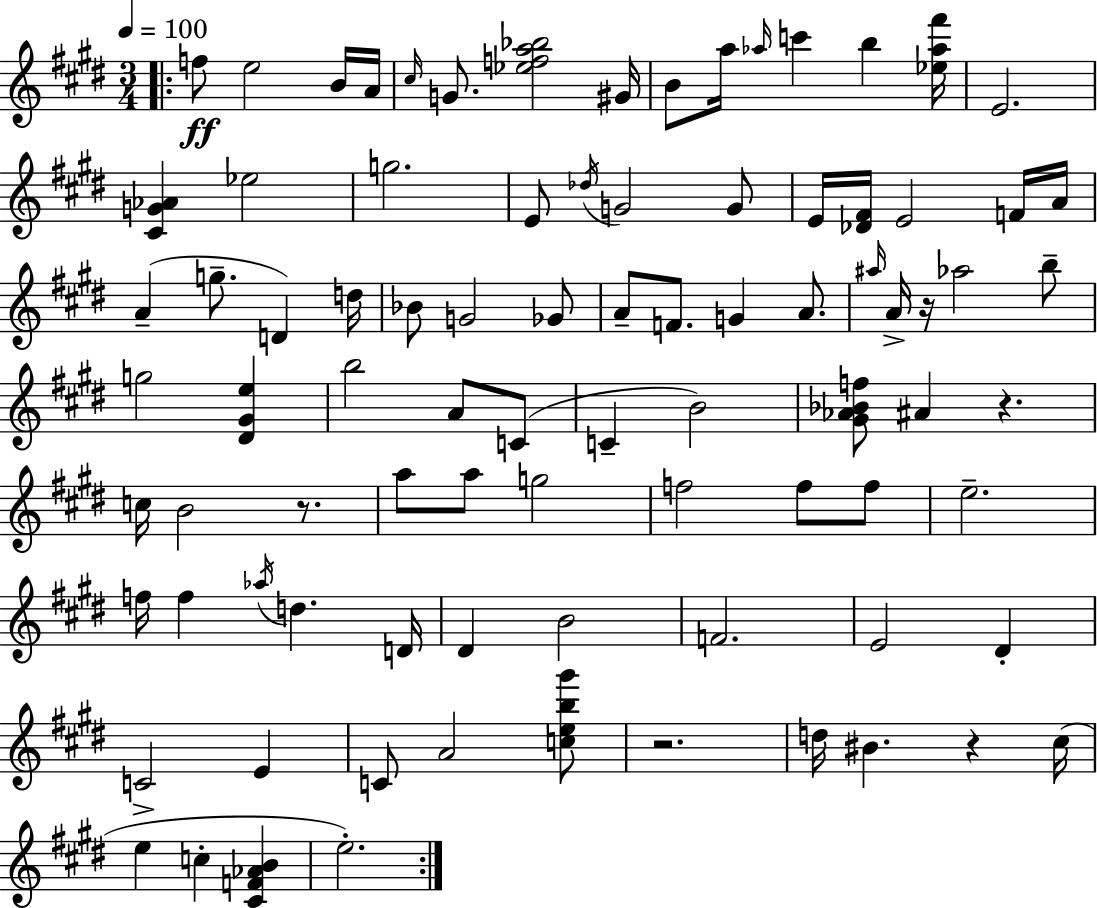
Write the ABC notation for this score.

X:1
T:
M:3/4
L:1/8
Q:1/4=100
K:E
|: !ff!=f e4 B/2 A/2 | {c/2} =G3/2 [_e=fa_b]4 ^G/2 | B a/2 {_a/2} =c'2 b2 [_e_af']/2 | E6 |
[C=G_A]2 _e4 | =g6 | E {/_d/2} =G4 =G | E/2 [_DF]/2 E4 =F/2 A/2 |
(!tenuto!A2 !tenuto!=g3/2 =D2) =d/2 | _B =G4 _G | !tenuto!A =F3/2 =G2 A3/2 | {^a/2} !accent!=A/2 z/2 _a4 !tenuto!b |
=g4 [D^Ge]2 | b4 A (=C | !tenuto!=C2 B4) | [G_A_B=f] ^A2 z3 |
=c/2 B4 z3/2 | a a =g4 | =f4 =f =f | !tenuto!e6 |
=f/2 =f2 {/_a/2} =d3 =D/2 | D2 B4 | =F6 | E4 .D2 |
!accent!=C4 E2 | =C A4 [=cebg'] | z6 | =d/2 ^B3 z2 (c/2 |
e2 .=c2 [^C=F_AB]2 | .e6) :|